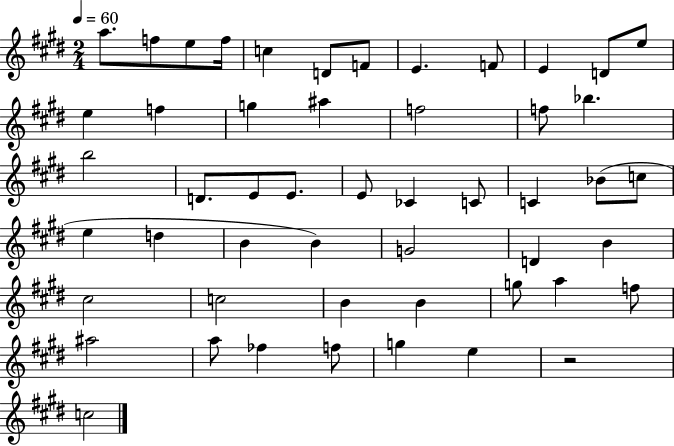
A5/e. F5/e E5/e F5/s C5/q D4/e F4/e E4/q. F4/e E4/q D4/e E5/e E5/q F5/q G5/q A#5/q F5/h F5/e Bb5/q. B5/h D4/e. E4/e E4/e. E4/e Cb4/q C4/e C4/q Bb4/e C5/e E5/q D5/q B4/q B4/q G4/h D4/q B4/q C#5/h C5/h B4/q B4/q G5/e A5/q F5/e A#5/h A5/e Fb5/q F5/e G5/q E5/q R/h C5/h